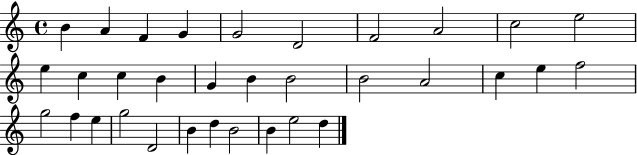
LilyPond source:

{
  \clef treble
  \time 4/4
  \defaultTimeSignature
  \key c \major
  b'4 a'4 f'4 g'4 | g'2 d'2 | f'2 a'2 | c''2 e''2 | \break e''4 c''4 c''4 b'4 | g'4 b'4 b'2 | b'2 a'2 | c''4 e''4 f''2 | \break g''2 f''4 e''4 | g''2 d'2 | b'4 d''4 b'2 | b'4 e''2 d''4 | \break \bar "|."
}